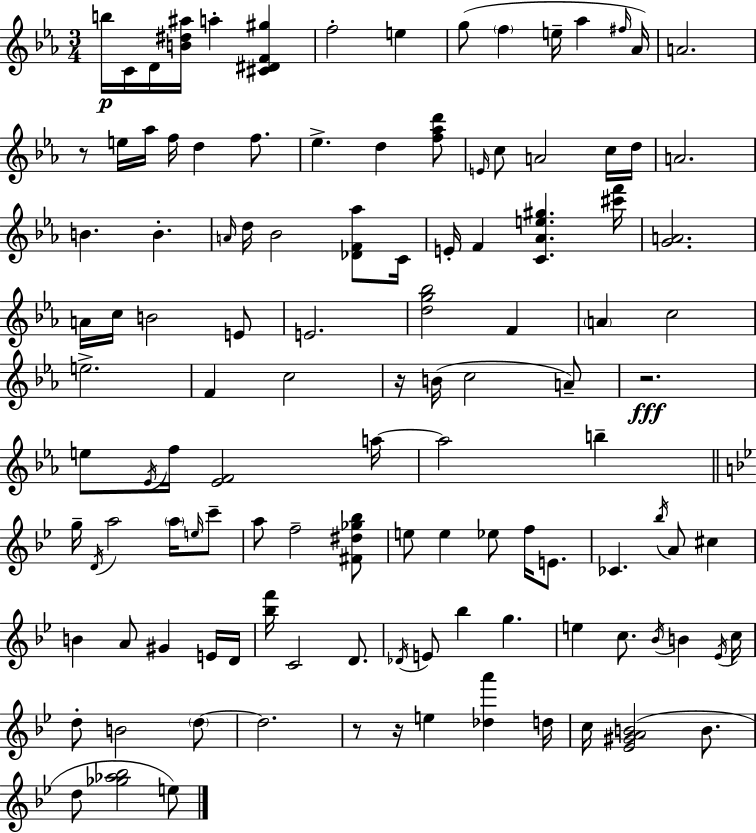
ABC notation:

X:1
T:
M:3/4
L:1/8
K:Cm
!p!=b/2 C/2 D/2 [=B^d^a]/2 .=a2 [^C^DF^g]2 | .f4 =e2 | (g f2 !tenuto!=e/2 a2 {^f/2} A/2) | =A6 |
z =e/2 a/2 f/2 d2 f3/2 | !accent!e3 d2 [fad'] | {=E/2} c =A4 c/2 d/2 | =A6 |
=B3 .=B3 | {=A/2} d/2 B4 [_DF_a] C/2 | .=E/2 F2 [CA=e^g]3 [^c'f']/2 | [G=A]6 |
=A/2 c/2 =B4 =E | =E6 | [dgb]4 F2 | =A2 c4 |
!accent!=e6 | F2 c4 | z/2 (=B/2 c4 !tenuto!=A) | !fff!z6 |
=e {/_E/2} f/2 [_EF]4 =a/2- | =a4 !tenuto!=b2 ||
K:Bb
!tenuto!g/2 {/D/2} a4 a/2 {=e/2} !tenuto!c' | a !tenuto!f4 [^F^d_gb] | =e =e2 _e f/2 =E3/2 | _C3 {/b/2} A ^c2 |
=B2 A ^G2 =E/2 D/2 | [bf']/2 C4 D3/2 | {/_D/2} =E b2 g3 | =e2 c3/2 {/B/2} =B2 {/_E/2} c/2 |
.d =B4 d- | d6 | z z/2 =e2 [_da']2 =d/2 | c/2 ([E^GA=B]4 =B3/2 |
d [_g_ab]4 =e) |]